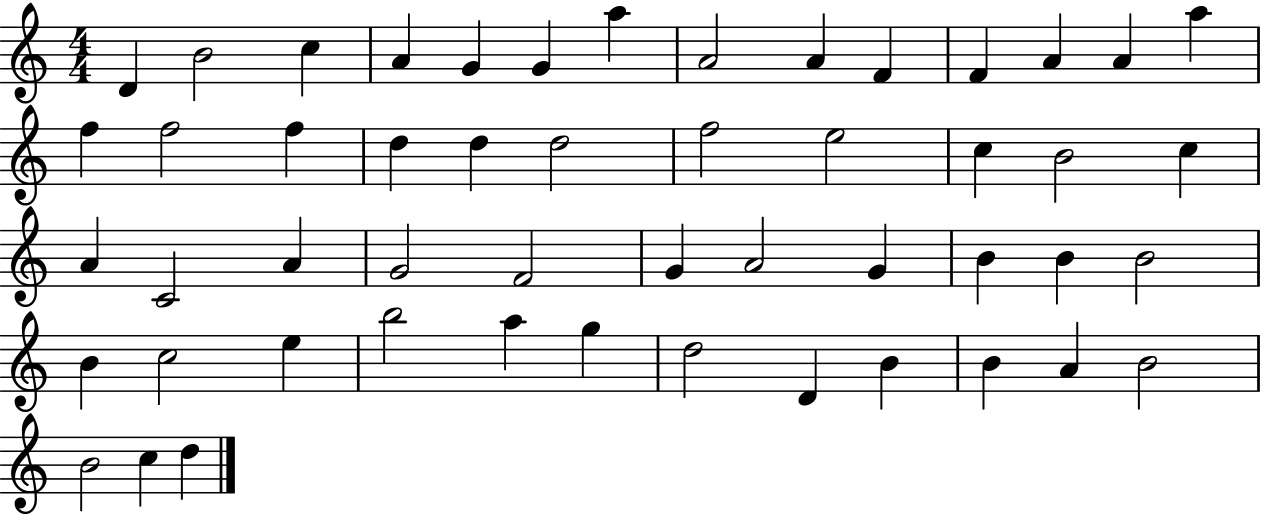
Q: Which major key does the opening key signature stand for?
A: C major